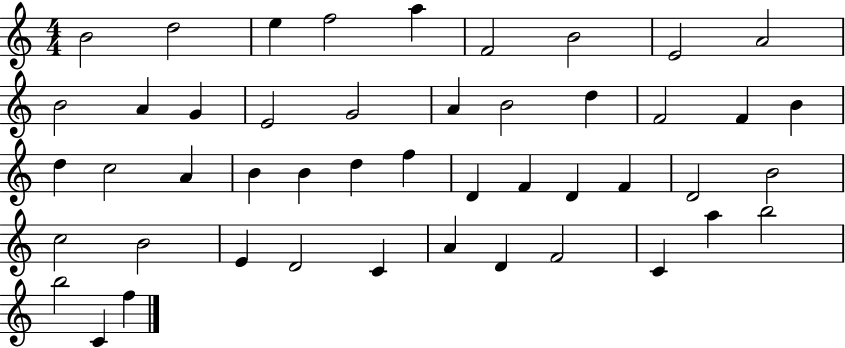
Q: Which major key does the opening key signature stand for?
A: C major